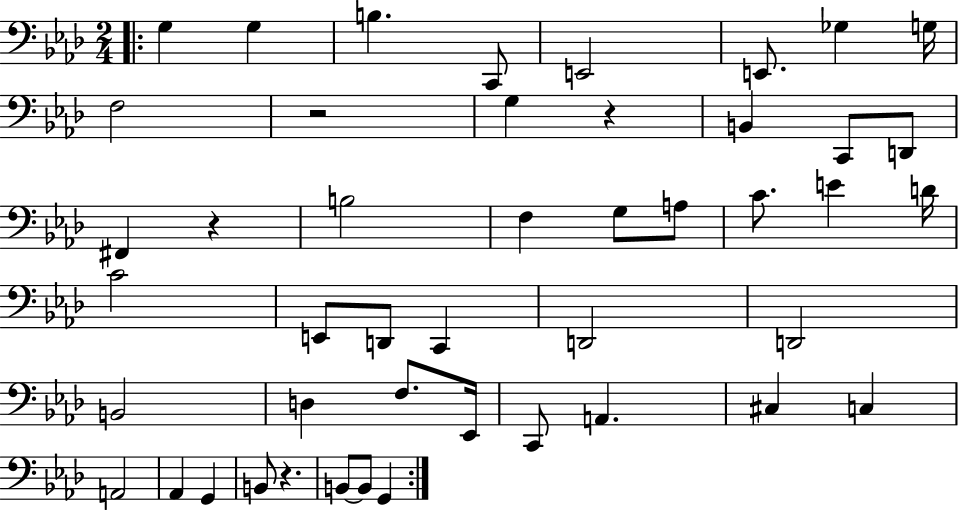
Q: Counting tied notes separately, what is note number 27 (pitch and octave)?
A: D2